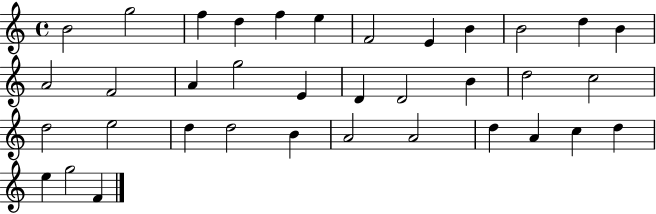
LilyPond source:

{
  \clef treble
  \time 4/4
  \defaultTimeSignature
  \key c \major
  b'2 g''2 | f''4 d''4 f''4 e''4 | f'2 e'4 b'4 | b'2 d''4 b'4 | \break a'2 f'2 | a'4 g''2 e'4 | d'4 d'2 b'4 | d''2 c''2 | \break d''2 e''2 | d''4 d''2 b'4 | a'2 a'2 | d''4 a'4 c''4 d''4 | \break e''4 g''2 f'4 | \bar "|."
}